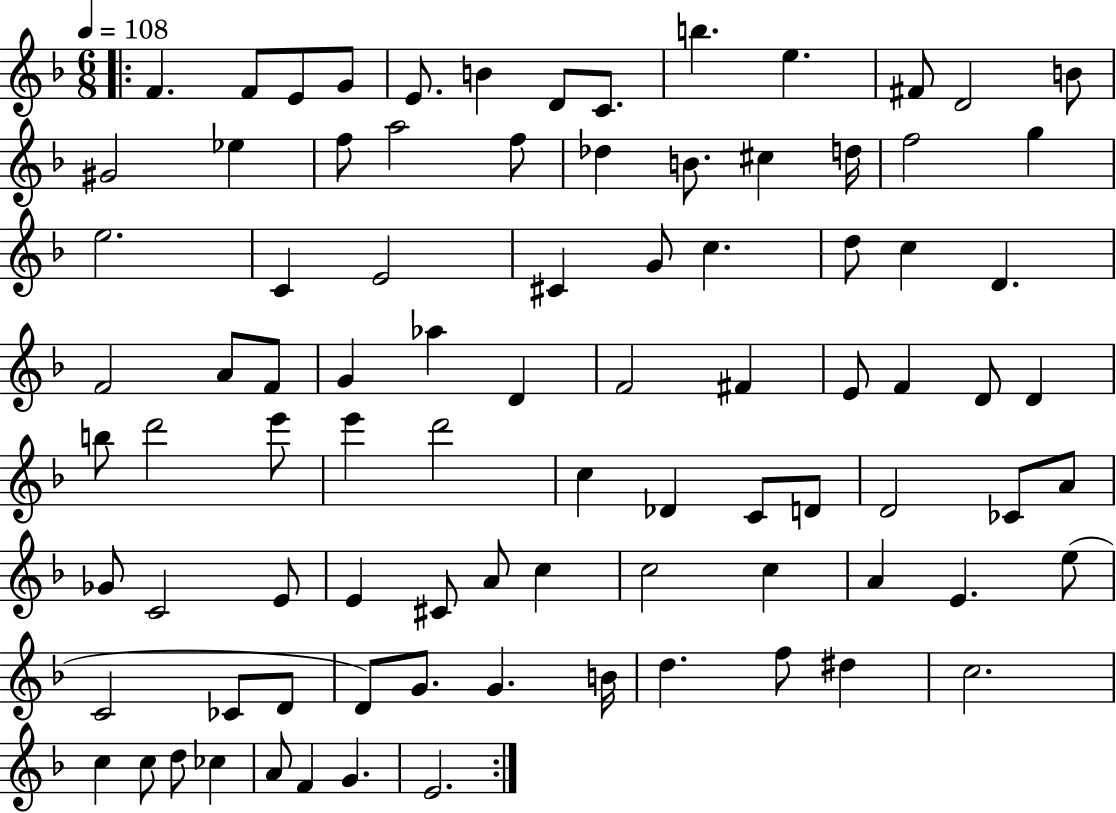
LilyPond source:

{
  \clef treble
  \numericTimeSignature
  \time 6/8
  \key f \major
  \tempo 4 = 108
  \repeat volta 2 { \bar ".|:" f'4. f'8 e'8 g'8 | e'8. b'4 d'8 c'8. | b''4. e''4. | fis'8 d'2 b'8 | \break gis'2 ees''4 | f''8 a''2 f''8 | des''4 b'8. cis''4 d''16 | f''2 g''4 | \break e''2. | c'4 e'2 | cis'4 g'8 c''4. | d''8 c''4 d'4. | \break f'2 a'8 f'8 | g'4 aes''4 d'4 | f'2 fis'4 | e'8 f'4 d'8 d'4 | \break b''8 d'''2 e'''8 | e'''4 d'''2 | c''4 des'4 c'8 d'8 | d'2 ces'8 a'8 | \break ges'8 c'2 e'8 | e'4 cis'8 a'8 c''4 | c''2 c''4 | a'4 e'4. e''8( | \break c'2 ces'8 d'8 | d'8) g'8. g'4. b'16 | d''4. f''8 dis''4 | c''2. | \break c''4 c''8 d''8 ces''4 | a'8 f'4 g'4. | e'2. | }
}